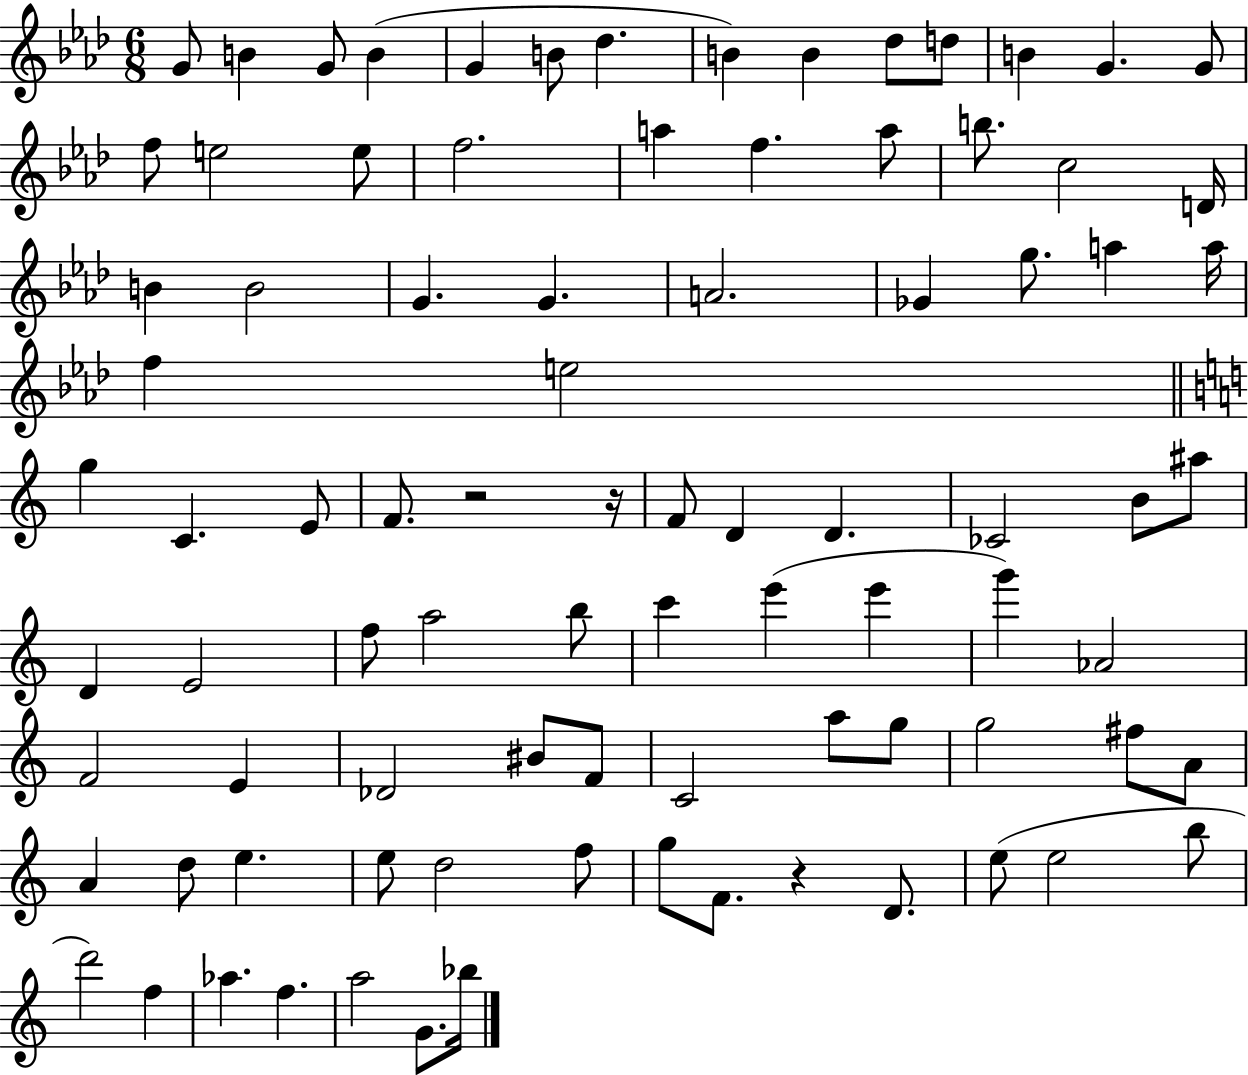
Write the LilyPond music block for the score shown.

{
  \clef treble
  \numericTimeSignature
  \time 6/8
  \key aes \major
  g'8 b'4 g'8 b'4( | g'4 b'8 des''4. | b'4) b'4 des''8 d''8 | b'4 g'4. g'8 | \break f''8 e''2 e''8 | f''2. | a''4 f''4. a''8 | b''8. c''2 d'16 | \break b'4 b'2 | g'4. g'4. | a'2. | ges'4 g''8. a''4 a''16 | \break f''4 e''2 | \bar "||" \break \key c \major g''4 c'4. e'8 | f'8. r2 r16 | f'8 d'4 d'4. | ces'2 b'8 ais''8 | \break d'4 e'2 | f''8 a''2 b''8 | c'''4 e'''4( e'''4 | g'''4) aes'2 | \break f'2 e'4 | des'2 bis'8 f'8 | c'2 a''8 g''8 | g''2 fis''8 a'8 | \break a'4 d''8 e''4. | e''8 d''2 f''8 | g''8 f'8. r4 d'8. | e''8( e''2 b''8 | \break d'''2) f''4 | aes''4. f''4. | a''2 g'8. bes''16 | \bar "|."
}